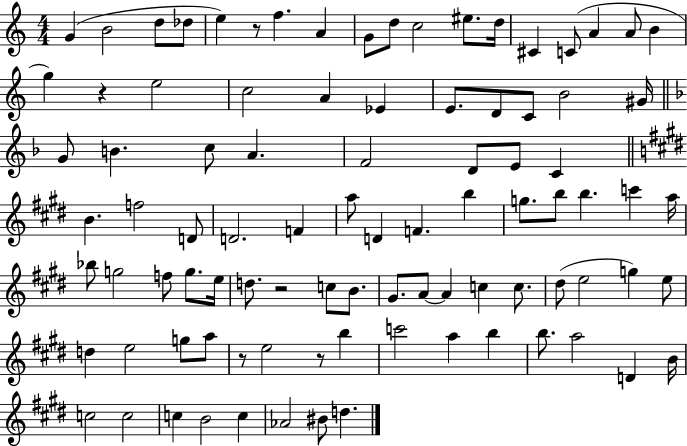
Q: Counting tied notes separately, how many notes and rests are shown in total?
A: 92